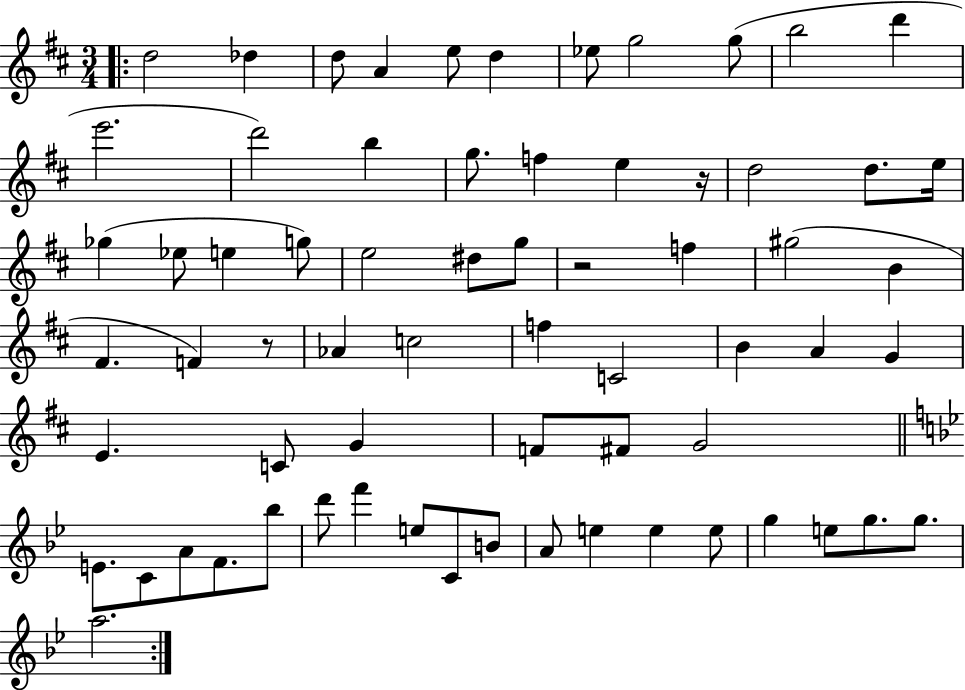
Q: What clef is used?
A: treble